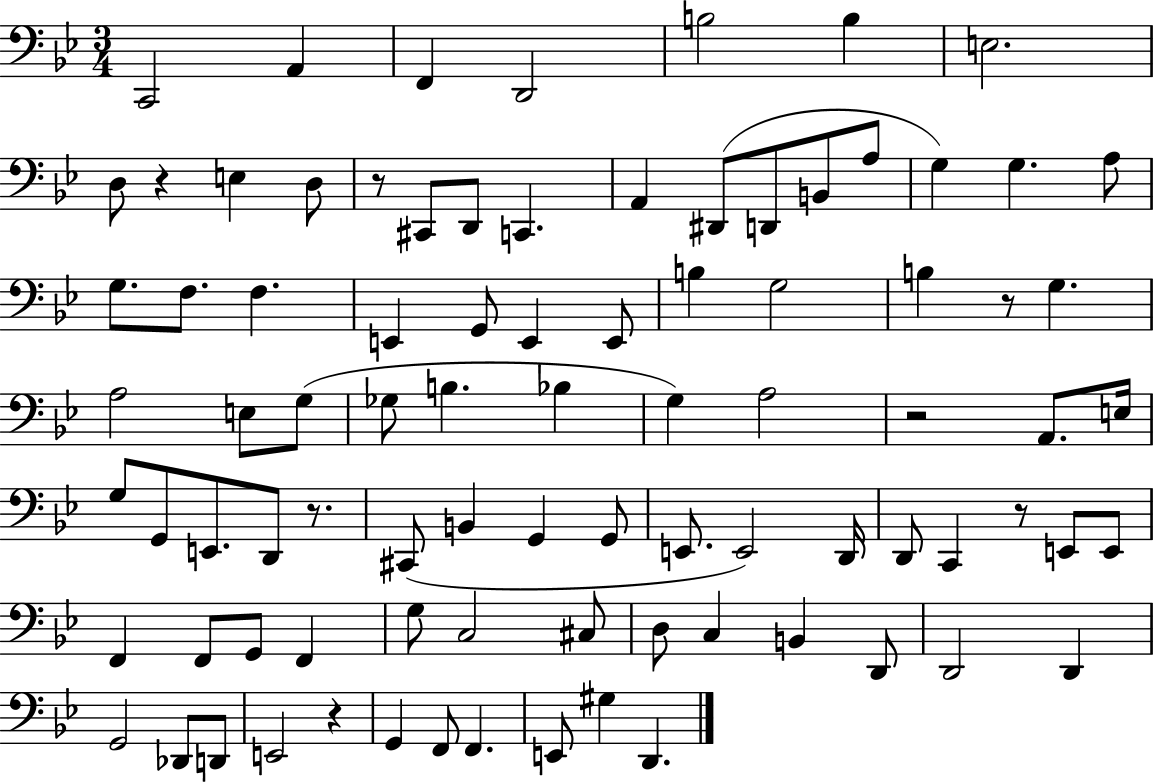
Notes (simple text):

C2/h A2/q F2/q D2/h B3/h B3/q E3/h. D3/e R/q E3/q D3/e R/e C#2/e D2/e C2/q. A2/q D#2/e D2/e B2/e A3/e G3/q G3/q. A3/e G3/e. F3/e. F3/q. E2/q G2/e E2/q E2/e B3/q G3/h B3/q R/e G3/q. A3/h E3/e G3/e Gb3/e B3/q. Bb3/q G3/q A3/h R/h A2/e. E3/s G3/e G2/e E2/e. D2/e R/e. C#2/e B2/q G2/q G2/e E2/e. E2/h D2/s D2/e C2/q R/e E2/e E2/e F2/q F2/e G2/e F2/q G3/e C3/h C#3/e D3/e C3/q B2/q D2/e D2/h D2/q G2/h Db2/e D2/e E2/h R/q G2/q F2/e F2/q. E2/e G#3/q D2/q.